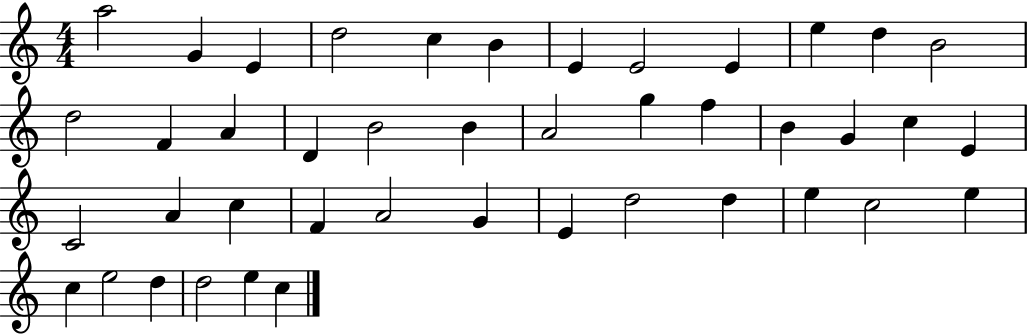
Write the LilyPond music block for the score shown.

{
  \clef treble
  \numericTimeSignature
  \time 4/4
  \key c \major
  a''2 g'4 e'4 | d''2 c''4 b'4 | e'4 e'2 e'4 | e''4 d''4 b'2 | \break d''2 f'4 a'4 | d'4 b'2 b'4 | a'2 g''4 f''4 | b'4 g'4 c''4 e'4 | \break c'2 a'4 c''4 | f'4 a'2 g'4 | e'4 d''2 d''4 | e''4 c''2 e''4 | \break c''4 e''2 d''4 | d''2 e''4 c''4 | \bar "|."
}